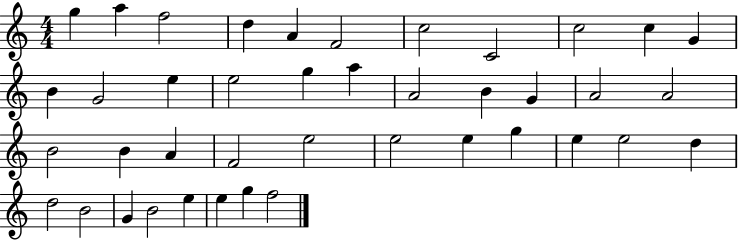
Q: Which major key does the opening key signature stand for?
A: C major